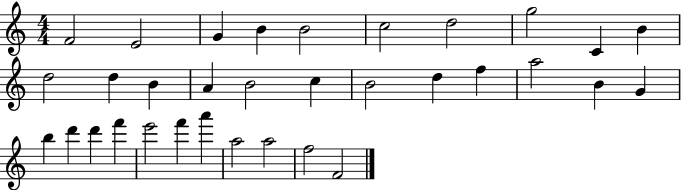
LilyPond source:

{
  \clef treble
  \numericTimeSignature
  \time 4/4
  \key c \major
  f'2 e'2 | g'4 b'4 b'2 | c''2 d''2 | g''2 c'4 b'4 | \break d''2 d''4 b'4 | a'4 b'2 c''4 | b'2 d''4 f''4 | a''2 b'4 g'4 | \break b''4 d'''4 d'''4 f'''4 | e'''2 f'''4 a'''4 | a''2 a''2 | f''2 f'2 | \break \bar "|."
}